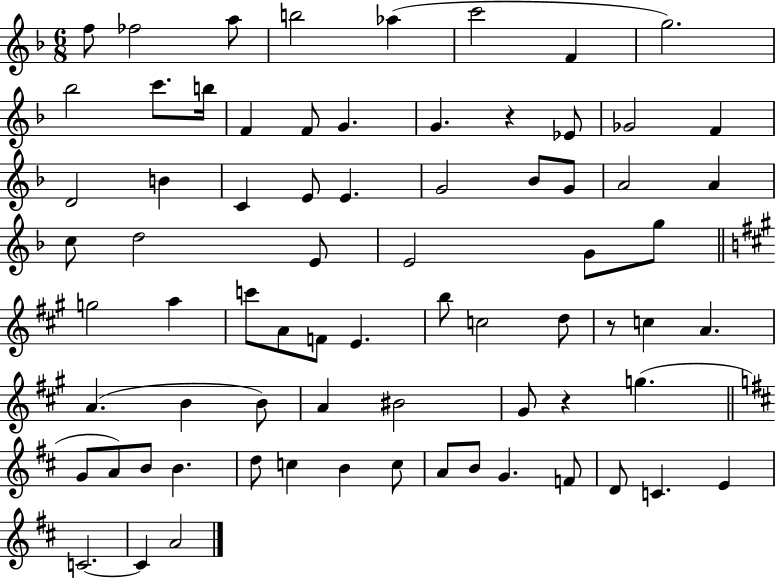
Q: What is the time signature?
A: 6/8